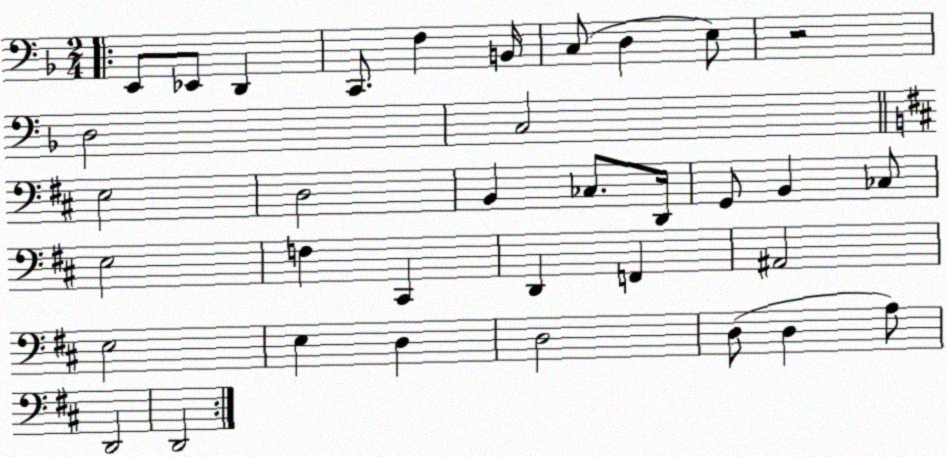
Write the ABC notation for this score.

X:1
T:
M:2/4
L:1/8
K:F clef=bass
|: E,, _E,, D,,2 | C,,3/2 F,2 =B,,/2 | (C, D,2 E,) | z4 |
D,4 | C,4 ||
K:D clef=bass
E,4 | D,4 | B,,2 _C,3/2 D,,/2 | G,, B,,2 _C, |
E,4 | =F,2 C,,2 | D,,2 =F,,2 | ^A,,4 |
E,4 | E,2 D,2 | D,4 | (D, D,2 A,) |
D,,4 | D,,4 :|